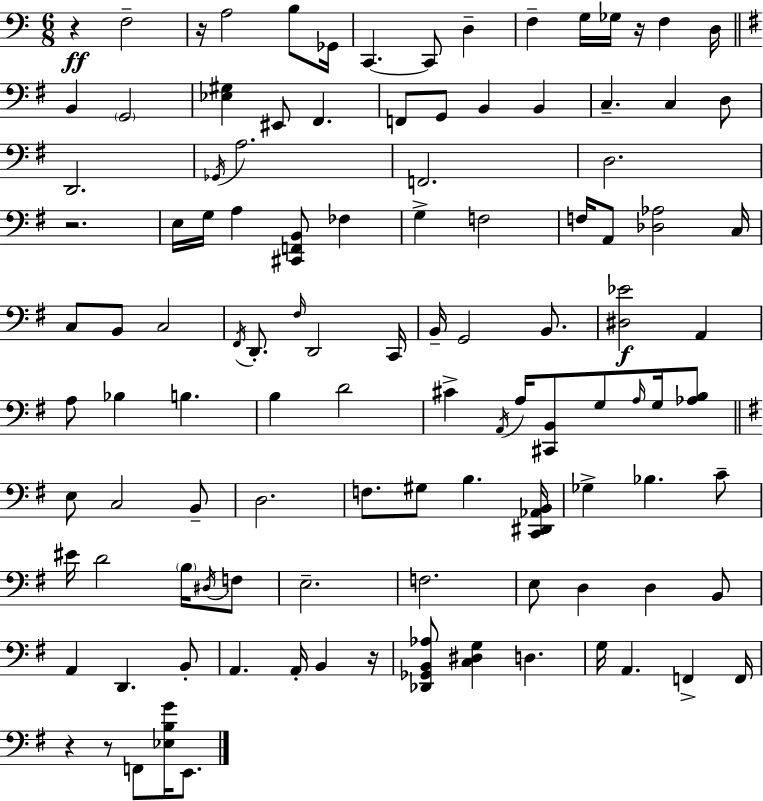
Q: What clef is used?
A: bass